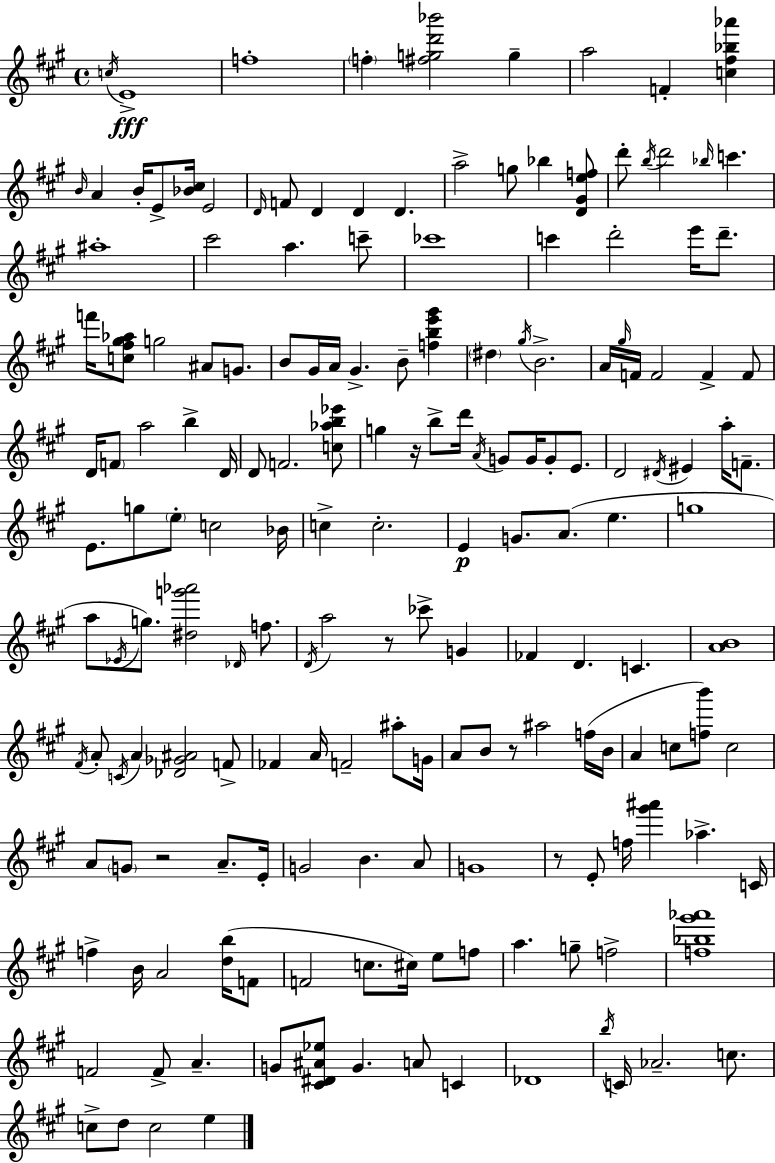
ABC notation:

X:1
T:
M:C
L:1/8
K:A
{/=c/2} !fff!!accent!E8 | .=f8 | .=f2 [^f=gd'_b']4 !tenuto!=g2 | a4 .=F2 [=c^f_b_a']2 |
{B/2} A2 .B/2 !accent!E [_Bc]/2 E4 | {D/2} =F D2 D2 D3 | !accent!a4 =g _b2 [D^Ge=f] | .d' {/b/2} d'4 {_b/2} =c'3 |
.^a8 | c'4 a3 !tenuto!=c' | _c'8 | =c'2 .d'4 e'/2 !tenuto!d'3/2 |
=f'/2 [=c^fg_a] =g4 ^A =G3/2 | B G/2 A/2 !accent!G3 !tenuto!B [=fbe'g']2 | ^d2 {/g/2} !accent!B6 | A/2 {g/2} =F/2 =F4 !accent!=F2 =F |
D/2 =F a4 !accent!b2 D/2 | D =F6 [=c_ab_e'] | =g2 z/2 !accent!b d'/2 {/A/2} =G =G/2 .=G E3/2 | D4 {/^D/2} ^E2 .a/2 !tenuto!=F3/2 |
E3/2 =g .e =c4 _B/2 | !accent!=c2 .=c6 | !p!E2 =G3/2 (A3/2 e3 | =g8 |
a {/_E/2} =g3/2) [^d=g'_a']4 {_D/2} =f3/2 | {/D/2} a4 z !accent!_c' =G2 | _F2 D3 =C3 | [AB]8 |
{/F/2} .A {/=C/2} A2 [_D_G^A]4 !accent!=F | _F2 A/2 !tenuto!=F4 .^a =G/2 | A B z ^a4 (=f/2 B/2 | A2 =c [=fb']) =c4 |
A =G z4 !tenuto!A3/2 .E/2 | =G4 B3 A | =G8 | z .E =f/2 [g'^a']2 !accent!_a3 =C/2 |
!accent!=f2 B/2 A4 ([db]/2 =F | =F4 =c3/2 ^c/2) e =f | a3 !tenuto!=g !accent!=f4 | [=f_bg'_a']8 |
=F4 !accent!=F !tenuto!A3 | =G [C^D^A_e] =G3 =A =C2 | _D8 | {/b/2} =C/2 !tenuto!_A6 =c3/2 |
!accent!=c d =c4 e2 |]